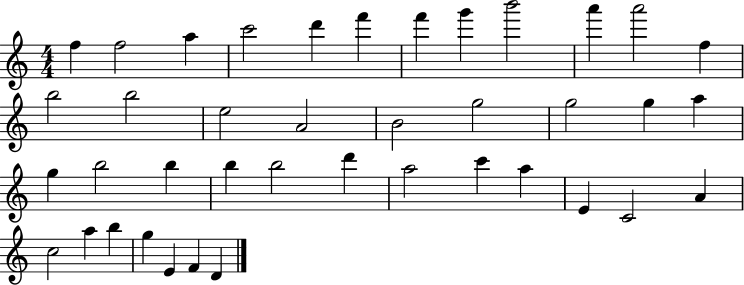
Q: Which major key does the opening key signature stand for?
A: C major